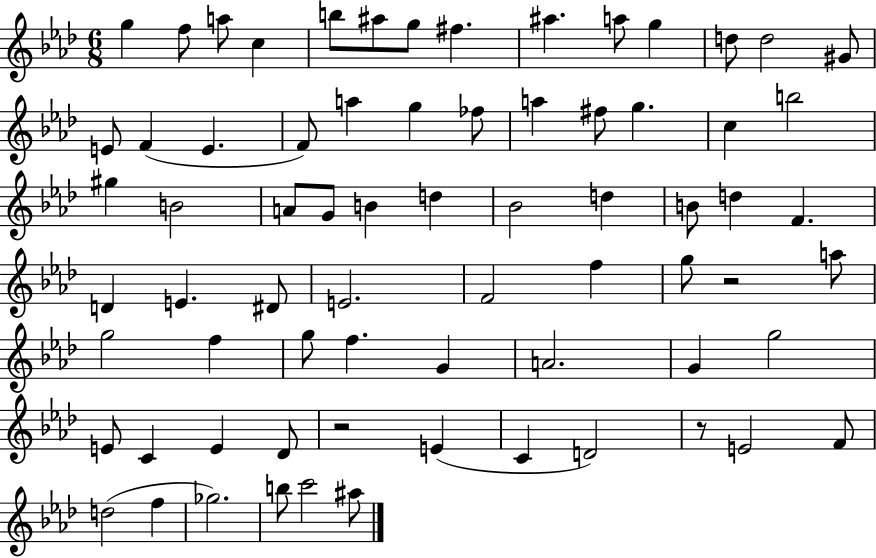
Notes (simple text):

G5/q F5/e A5/e C5/q B5/e A#5/e G5/e F#5/q. A#5/q. A5/e G5/q D5/e D5/h G#4/e E4/e F4/q E4/q. F4/e A5/q G5/q Fb5/e A5/q F#5/e G5/q. C5/q B5/h G#5/q B4/h A4/e G4/e B4/q D5/q Bb4/h D5/q B4/e D5/q F4/q. D4/q E4/q. D#4/e E4/h. F4/h F5/q G5/e R/h A5/e G5/h F5/q G5/e F5/q. G4/q A4/h. G4/q G5/h E4/e C4/q E4/q Db4/e R/h E4/q C4/q D4/h R/e E4/h F4/e D5/h F5/q Gb5/h. B5/e C6/h A#5/e